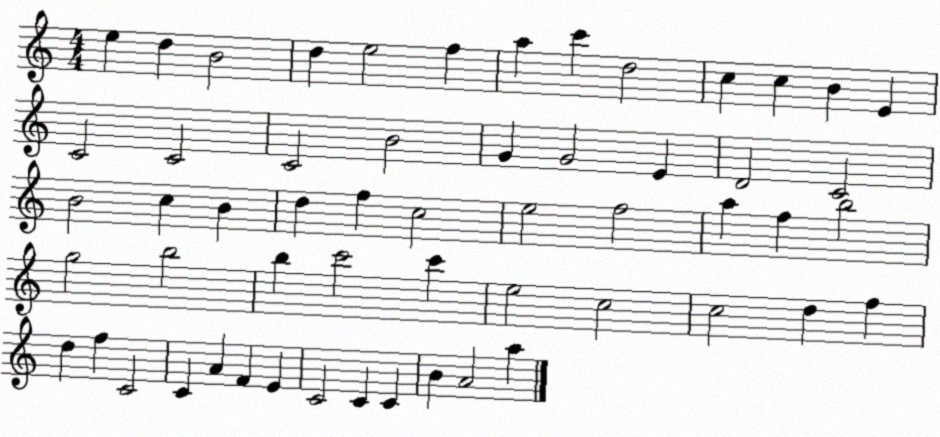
X:1
T:
M:4/4
L:1/8
K:C
e2 d2 B4 | d2 e4 f2 | a2 c'2 d4 | c2 c2 B2 E2 |
C4 C4 | C4 B4 | G2 G4 E2 | D4 C4 |
B4 c2 B2 | d2 f2 c4 | e4 f4 | a2 f2 b4 |
g4 b4 | b2 c'4 c'2 | e4 c4 | c4 d2 f2 |
d2 f2 C4 | C2 A2 F2 E2 | C4 C2 C2 | B2 A4 a2 |]